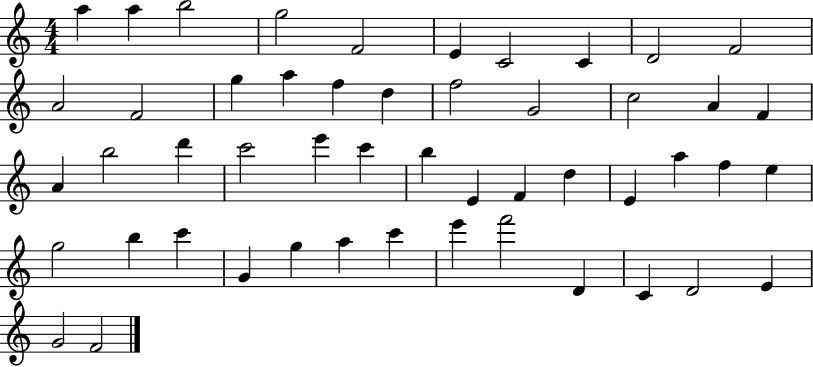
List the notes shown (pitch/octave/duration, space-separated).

A5/q A5/q B5/h G5/h F4/h E4/q C4/h C4/q D4/h F4/h A4/h F4/h G5/q A5/q F5/q D5/q F5/h G4/h C5/h A4/q F4/q A4/q B5/h D6/q C6/h E6/q C6/q B5/q E4/q F4/q D5/q E4/q A5/q F5/q E5/q G5/h B5/q C6/q G4/q G5/q A5/q C6/q E6/q F6/h D4/q C4/q D4/h E4/q G4/h F4/h